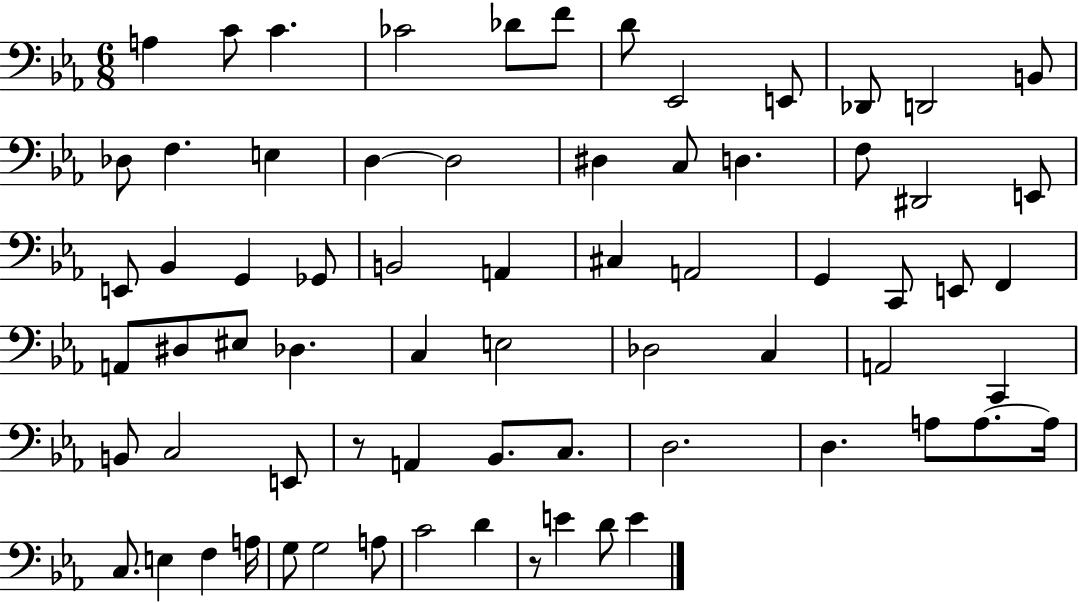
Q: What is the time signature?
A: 6/8